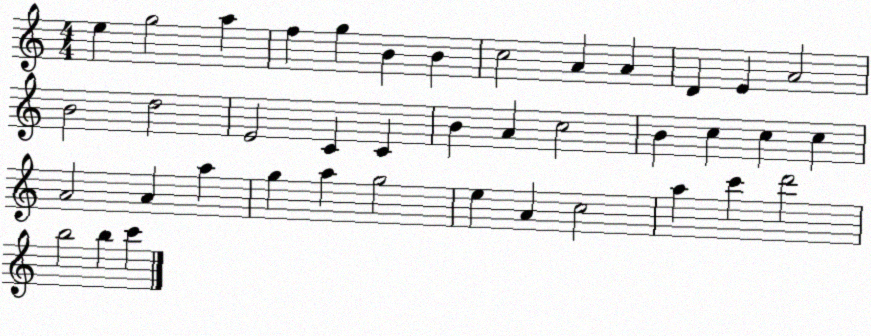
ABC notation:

X:1
T:
M:4/4
L:1/8
K:C
e2 g4 a2 | f2 g2 B2 B2 | c4 A2 A2 | D2 E2 A4 |
B4 d4 | E4 C2 C2 | B2 A2 c4 | B2 c2 c2 c2 |
A4 A2 a2 | g2 a2 g4 | e2 A2 c4 | a2 c'2 d'4 |
b4 b2 c'2 |]